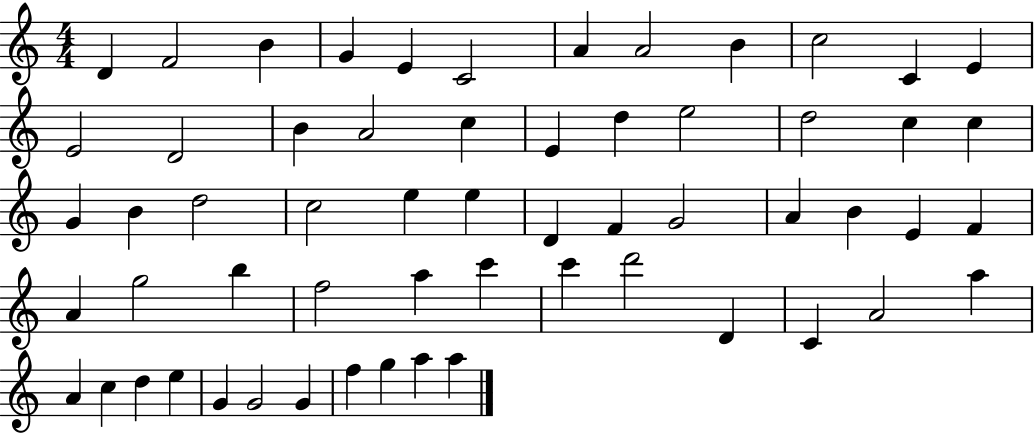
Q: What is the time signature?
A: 4/4